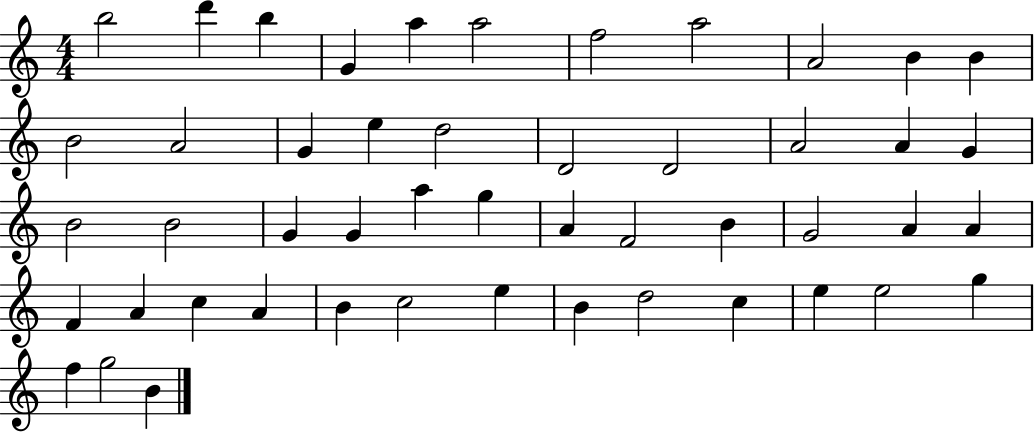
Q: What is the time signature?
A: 4/4